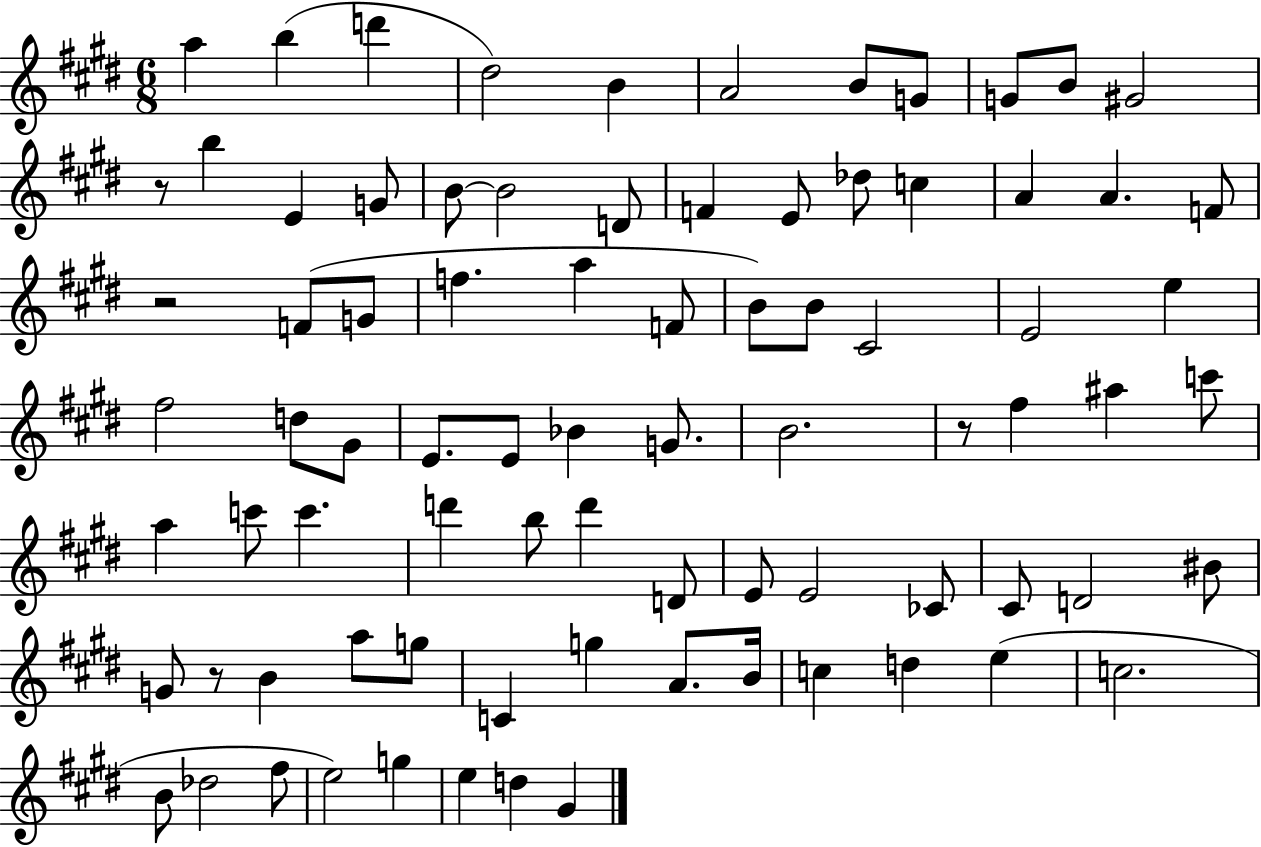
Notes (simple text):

A5/q B5/q D6/q D#5/h B4/q A4/h B4/e G4/e G4/e B4/e G#4/h R/e B5/q E4/q G4/e B4/e B4/h D4/e F4/q E4/e Db5/e C5/q A4/q A4/q. F4/e R/h F4/e G4/e F5/q. A5/q F4/e B4/e B4/e C#4/h E4/h E5/q F#5/h D5/e G#4/e E4/e. E4/e Bb4/q G4/e. B4/h. R/e F#5/q A#5/q C6/e A5/q C6/e C6/q. D6/q B5/e D6/q D4/e E4/e E4/h Cb4/e C#4/e D4/h B#4/e G4/e R/e B4/q A5/e G5/e C4/q G5/q A4/e. B4/s C5/q D5/q E5/q C5/h. B4/e Db5/h F#5/e E5/h G5/q E5/q D5/q G#4/q